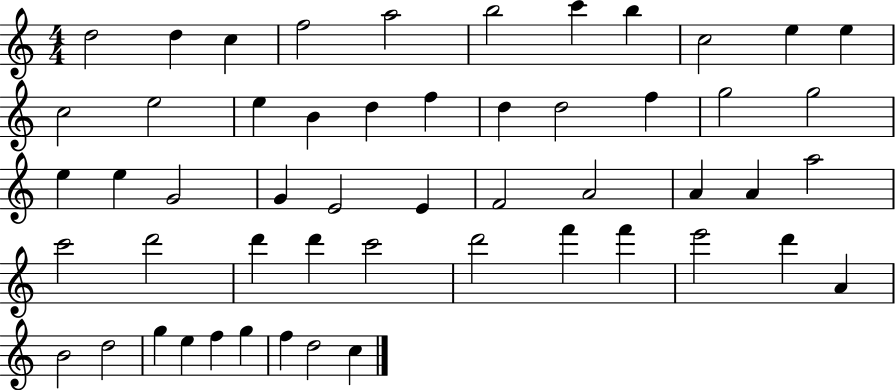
{
  \clef treble
  \numericTimeSignature
  \time 4/4
  \key c \major
  d''2 d''4 c''4 | f''2 a''2 | b''2 c'''4 b''4 | c''2 e''4 e''4 | \break c''2 e''2 | e''4 b'4 d''4 f''4 | d''4 d''2 f''4 | g''2 g''2 | \break e''4 e''4 g'2 | g'4 e'2 e'4 | f'2 a'2 | a'4 a'4 a''2 | \break c'''2 d'''2 | d'''4 d'''4 c'''2 | d'''2 f'''4 f'''4 | e'''2 d'''4 a'4 | \break b'2 d''2 | g''4 e''4 f''4 g''4 | f''4 d''2 c''4 | \bar "|."
}